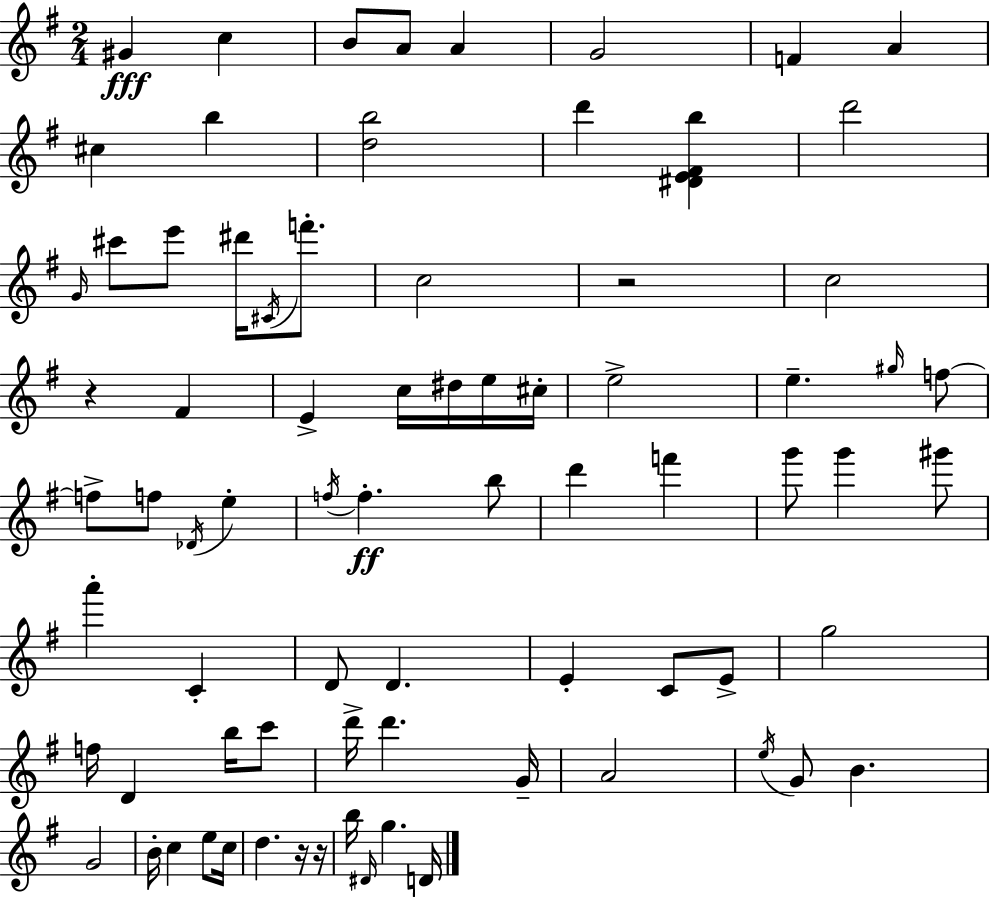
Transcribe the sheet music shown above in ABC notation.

X:1
T:
M:2/4
L:1/8
K:G
!fff!^G2 c2 | B A A2 | G4 | =F2 A2 |
^c2 b2 | [db]4 | d'2 [^DEFb]2 | d'4 |
{G/2} ^c' e' ^d'/2 {/^C/2} .=f'3/2 | c4 | z4 | c4 |
z2 F2 | !accent!E2 c/2 ^d/2 e/2 .^c/2 | !accent!e4 | !tenuto!e3 {^g/2} =f- |
!accent!=f =f {/_D/2} .e2 | {/=f/2} !ff!.=f3 b | d'2 =f'2 | g' g'2 ^g' |
.a'2 .C2 | D D3 | .E2 C !accent!E | g4 |
=f/2 D2 b/2 c' | !accent!d'/2 d'3 !tenuto!G/2 | A4 | {/e/2} G B3 |
G4 | .B/2 c2 e c/2 | d3 z/2 z/2 | b/2 {^D/2} g3 =D/2 |]